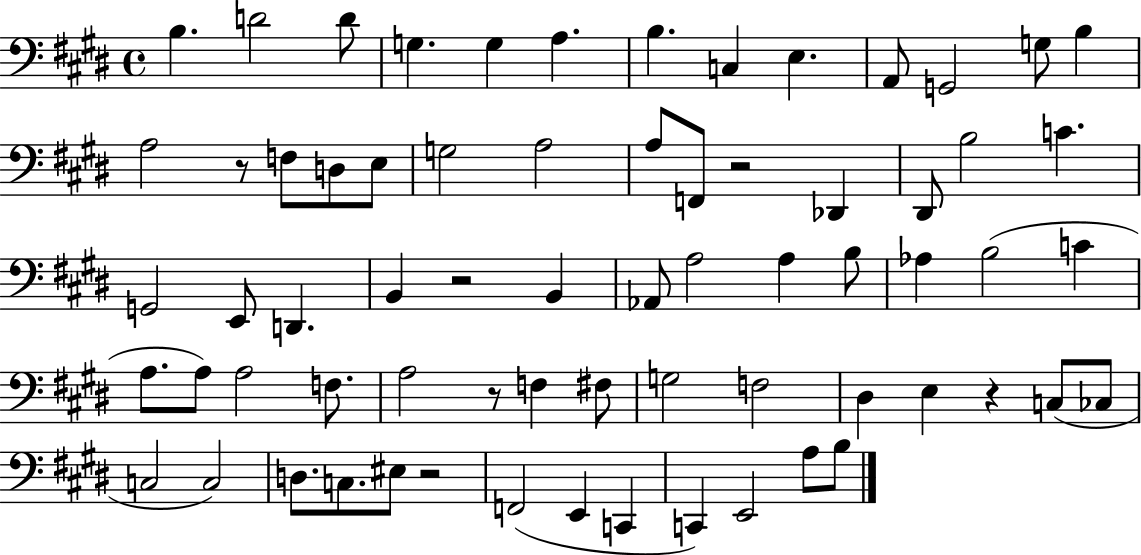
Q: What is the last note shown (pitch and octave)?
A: B3